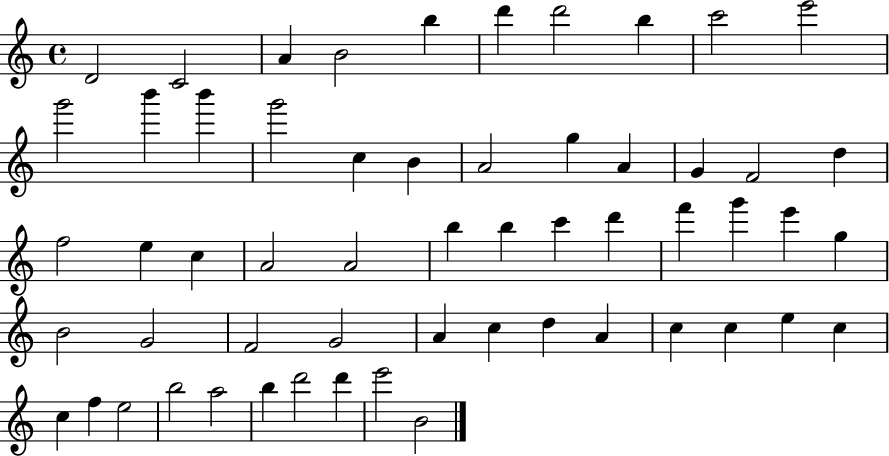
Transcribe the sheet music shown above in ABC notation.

X:1
T:
M:C
L:1/8
K:C
D4 C4 | A2 B4 b2 | d'2 d'4 b2 | c'4 e'4 |
g'4 b'2 b'2 | g'4 c2 B2 | A4 g2 A2 | G2 F4 d2 |
f4 e2 c2 | A4 A4 | b2 b2 c'2 d'2 | f'2 g'2 e'2 g2 |
B4 G4 | F4 G4 | A2 c2 d2 A2 | c2 c2 e2 c2 |
c2 f2 e4 | b4 a4 | b2 d'4 d'2 | e'4 B4 |]